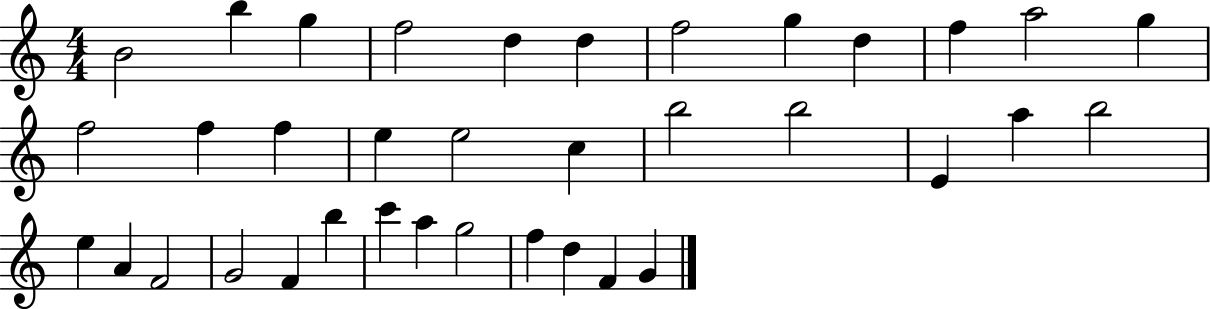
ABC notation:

X:1
T:
M:4/4
L:1/8
K:C
B4 b2 g2 | f4 d2 d2 | f4 g2 d2 | f2 a4 g2 |
f4 f2 f2 | e2 e4 c2 | b4 b4 | E2 a2 b4 |
e2 A2 F4 | G4 F2 b2 | c'2 a2 g4 | f2 d2 F2 G2 |]